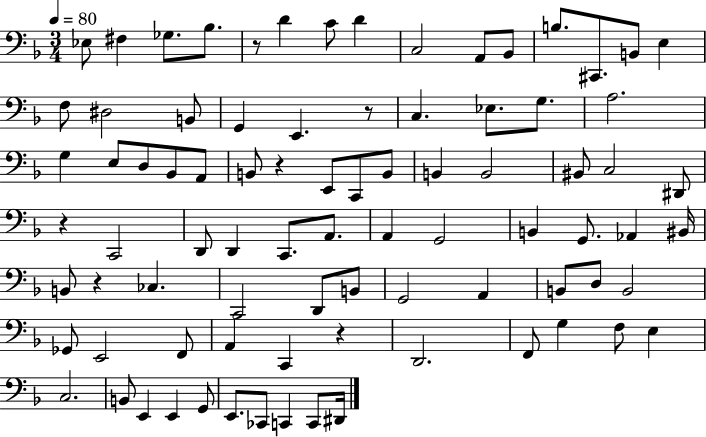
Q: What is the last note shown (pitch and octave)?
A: D#2